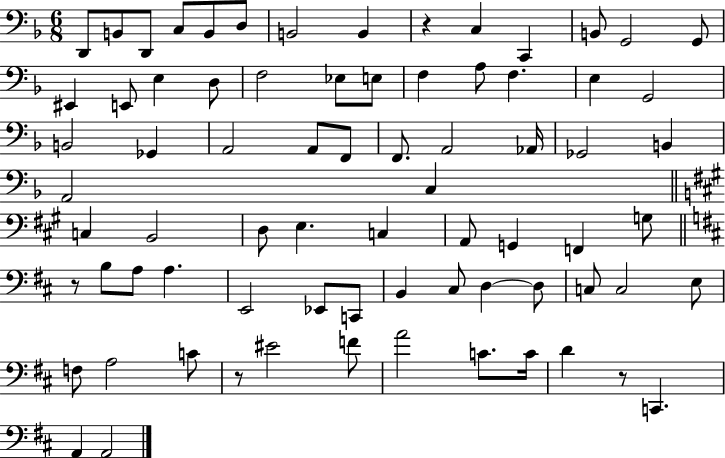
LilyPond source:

{
  \clef bass
  \numericTimeSignature
  \time 6/8
  \key f \major
  d,8 b,8 d,8 c8 b,8 d8 | b,2 b,4 | r4 c4 c,4 | b,8 g,2 g,8 | \break eis,4 e,8 e4 d8 | f2 ees8 e8 | f4 a8 f4. | e4 g,2 | \break b,2 ges,4 | a,2 a,8 f,8 | f,8. a,2 aes,16 | ges,2 b,4 | \break a,2 c4 | \bar "||" \break \key a \major c4 b,2 | d8 e4. c4 | a,8 g,4 f,4 g8 | \bar "||" \break \key b \minor r8 b8 a8 a4. | e,2 ees,8 c,8 | b,4 cis8 d4~ d8 | c8 c2 e8 | \break f8 a2 c'8 | r8 eis'2 f'8 | a'2 c'8. c'16 | d'4 r8 c,4. | \break a,4 a,2 | \bar "|."
}